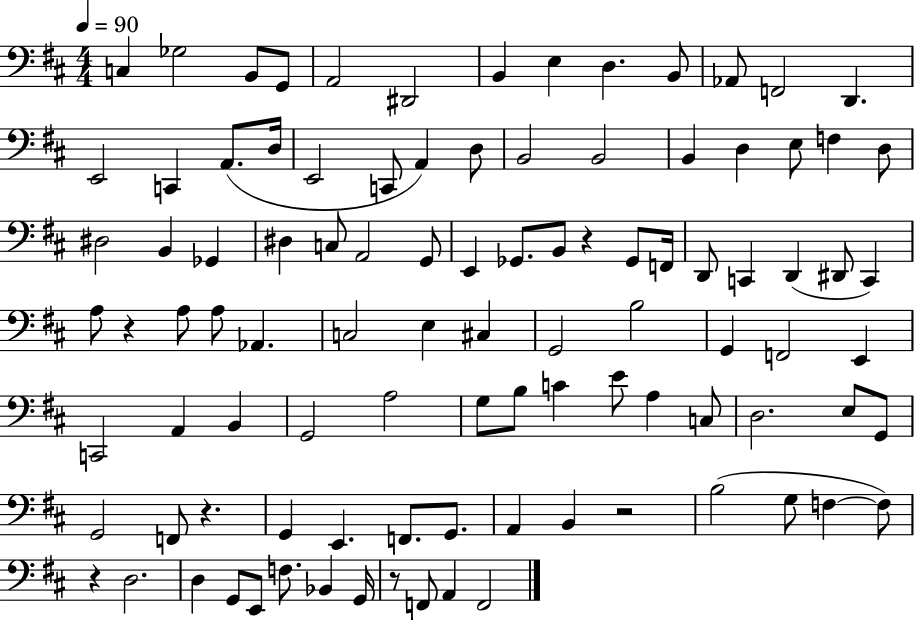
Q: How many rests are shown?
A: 6